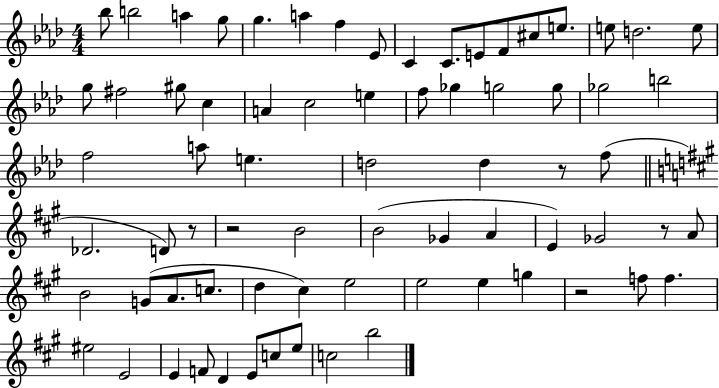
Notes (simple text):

Bb5/e B5/h A5/q G5/e G5/q. A5/q F5/q Eb4/e C4/q C4/e. E4/e F4/e C#5/e E5/e. E5/e D5/h. E5/e G5/e F#5/h G#5/e C5/q A4/q C5/h E5/q F5/e Gb5/q G5/h G5/e Gb5/h B5/h F5/h A5/e E5/q. D5/h D5/q R/e F5/e Db4/h. D4/e R/e R/h B4/h B4/h Gb4/q A4/q E4/q Gb4/h R/e A4/e B4/h G4/e A4/e. C5/e. D5/q C#5/q E5/h E5/h E5/q G5/q R/h F5/e F5/q. E#5/h E4/h E4/q F4/e D4/q E4/e C5/e E5/e C5/h B5/h